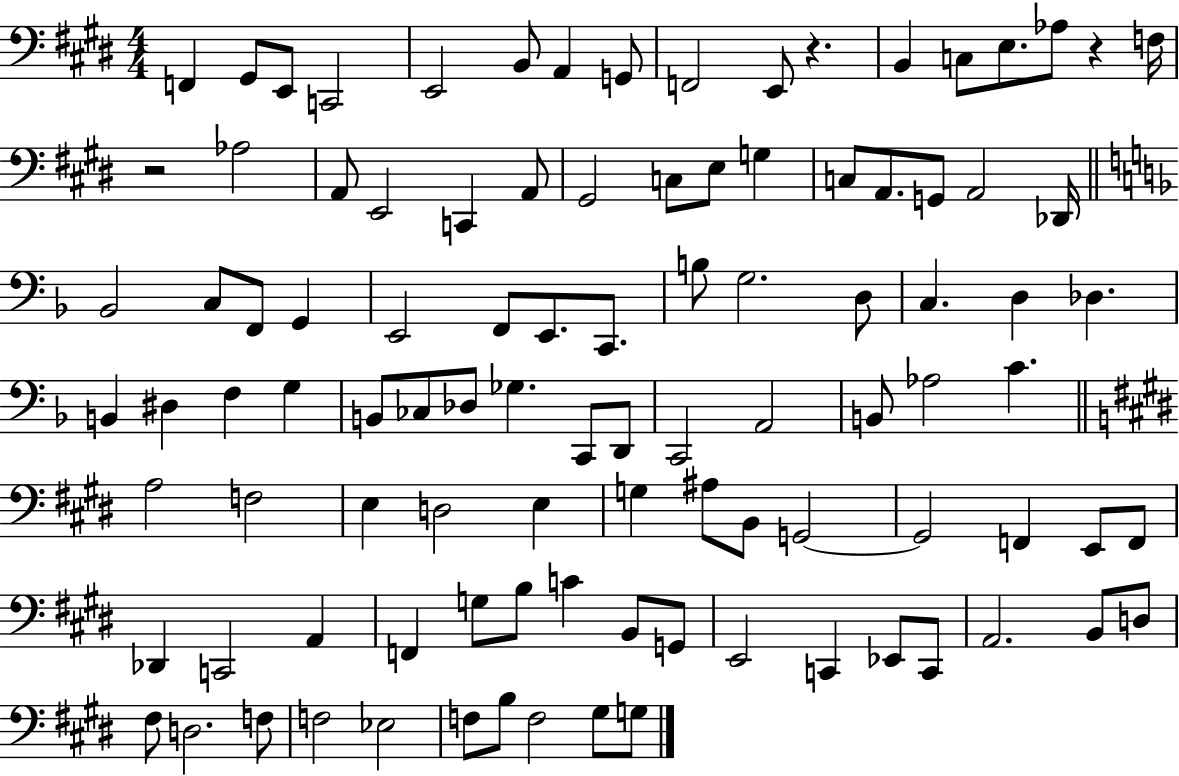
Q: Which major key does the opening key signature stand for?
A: E major